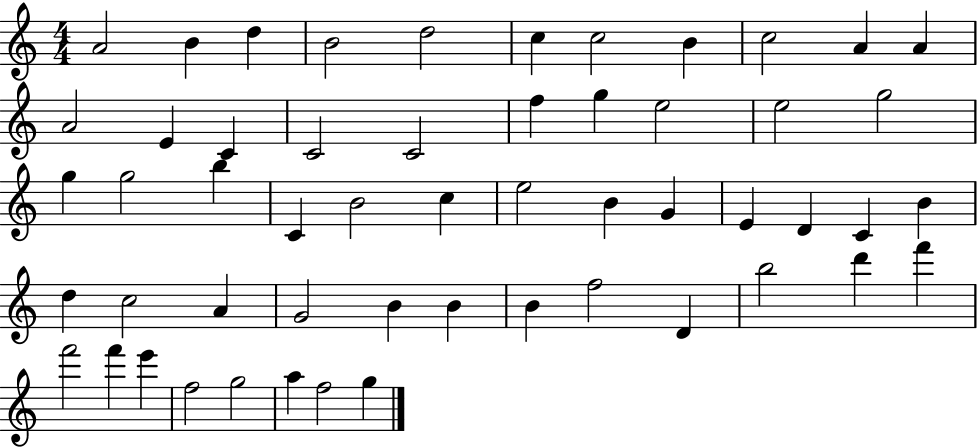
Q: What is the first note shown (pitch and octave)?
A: A4